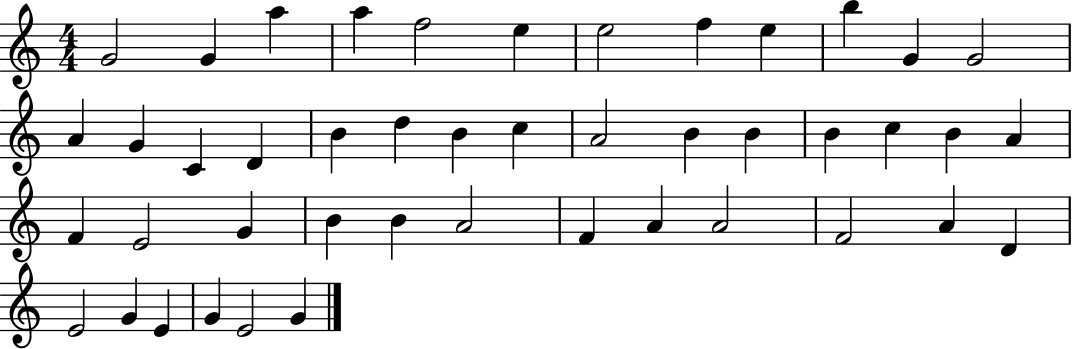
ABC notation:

X:1
T:
M:4/4
L:1/8
K:C
G4 G2 a2 | a2 f4 e2 | e4 f2 e2 | b2 G2 G4 |
A2 G2 C2 D2 | B2 d2 B2 c2 | A4 B2 B2 | B2 c2 B2 A2 |
F2 E4 G2 | B2 B2 A4 | F2 A2 A4 | F4 A2 D2 |
E4 G2 E2 | G2 E4 G2 |]